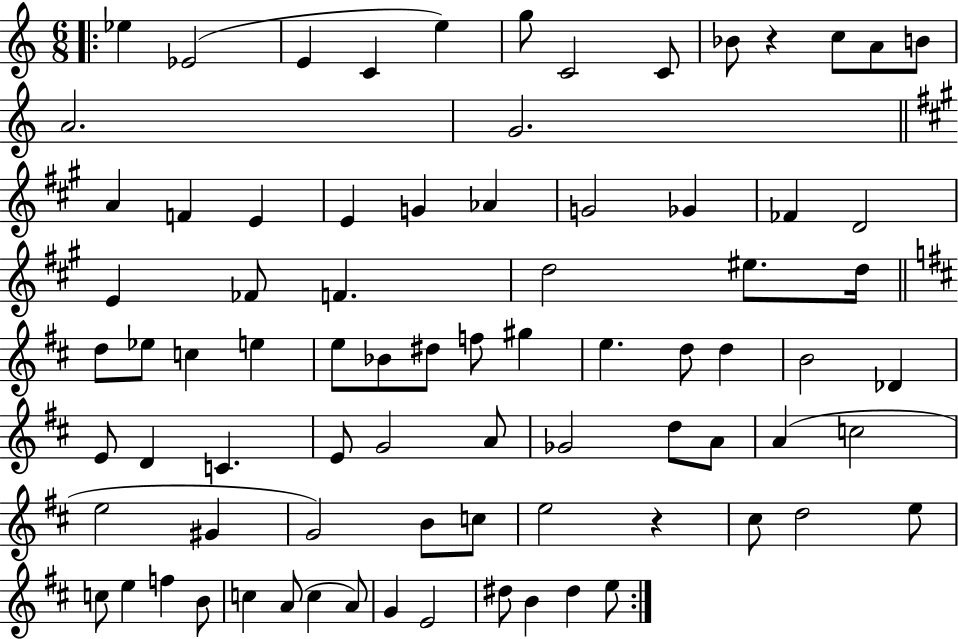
{
  \clef treble
  \numericTimeSignature
  \time 6/8
  \key c \major
  \repeat volta 2 { \bar ".|:" ees''4 ees'2( | e'4 c'4 e''4) | g''8 c'2 c'8 | bes'8 r4 c''8 a'8 b'8 | \break a'2. | g'2. | \bar "||" \break \key a \major a'4 f'4 e'4 | e'4 g'4 aes'4 | g'2 ges'4 | fes'4 d'2 | \break e'4 fes'8 f'4. | d''2 eis''8. d''16 | \bar "||" \break \key d \major d''8 ees''8 c''4 e''4 | e''8 bes'8 dis''8 f''8 gis''4 | e''4. d''8 d''4 | b'2 des'4 | \break e'8 d'4 c'4. | e'8 g'2 a'8 | ges'2 d''8 a'8 | a'4( c''2 | \break e''2 gis'4 | g'2) b'8 c''8 | e''2 r4 | cis''8 d''2 e''8 | \break c''8 e''4 f''4 b'8 | c''4 a'8( c''4 a'8) | g'4 e'2 | dis''8 b'4 dis''4 e''8 | \break }
}